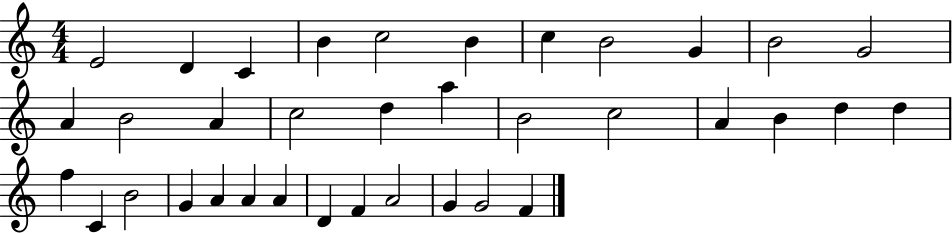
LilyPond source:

{
  \clef treble
  \numericTimeSignature
  \time 4/4
  \key c \major
  e'2 d'4 c'4 | b'4 c''2 b'4 | c''4 b'2 g'4 | b'2 g'2 | \break a'4 b'2 a'4 | c''2 d''4 a''4 | b'2 c''2 | a'4 b'4 d''4 d''4 | \break f''4 c'4 b'2 | g'4 a'4 a'4 a'4 | d'4 f'4 a'2 | g'4 g'2 f'4 | \break \bar "|."
}